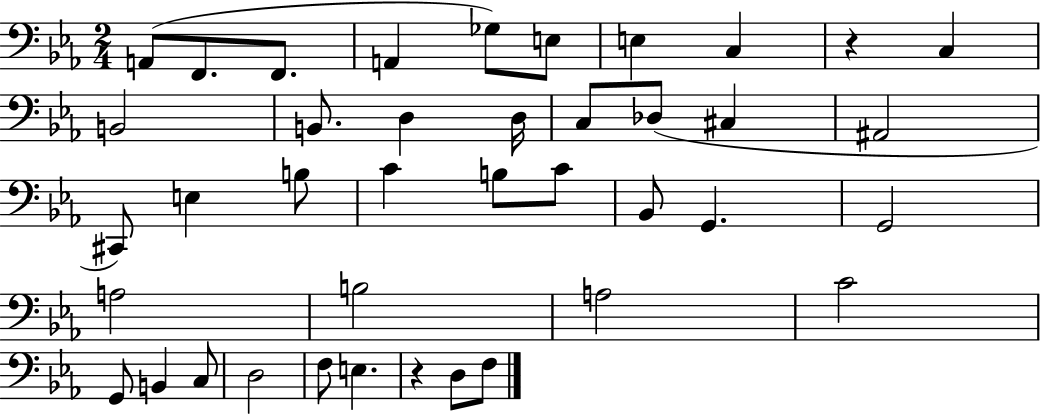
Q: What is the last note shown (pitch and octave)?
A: F3